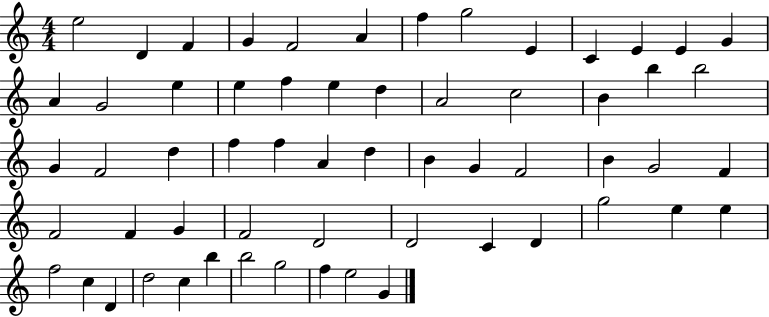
{
  \clef treble
  \numericTimeSignature
  \time 4/4
  \key c \major
  e''2 d'4 f'4 | g'4 f'2 a'4 | f''4 g''2 e'4 | c'4 e'4 e'4 g'4 | \break a'4 g'2 e''4 | e''4 f''4 e''4 d''4 | a'2 c''2 | b'4 b''4 b''2 | \break g'4 f'2 d''4 | f''4 f''4 a'4 d''4 | b'4 g'4 f'2 | b'4 g'2 f'4 | \break f'2 f'4 g'4 | f'2 d'2 | d'2 c'4 d'4 | g''2 e''4 e''4 | \break f''2 c''4 d'4 | d''2 c''4 b''4 | b''2 g''2 | f''4 e''2 g'4 | \break \bar "|."
}